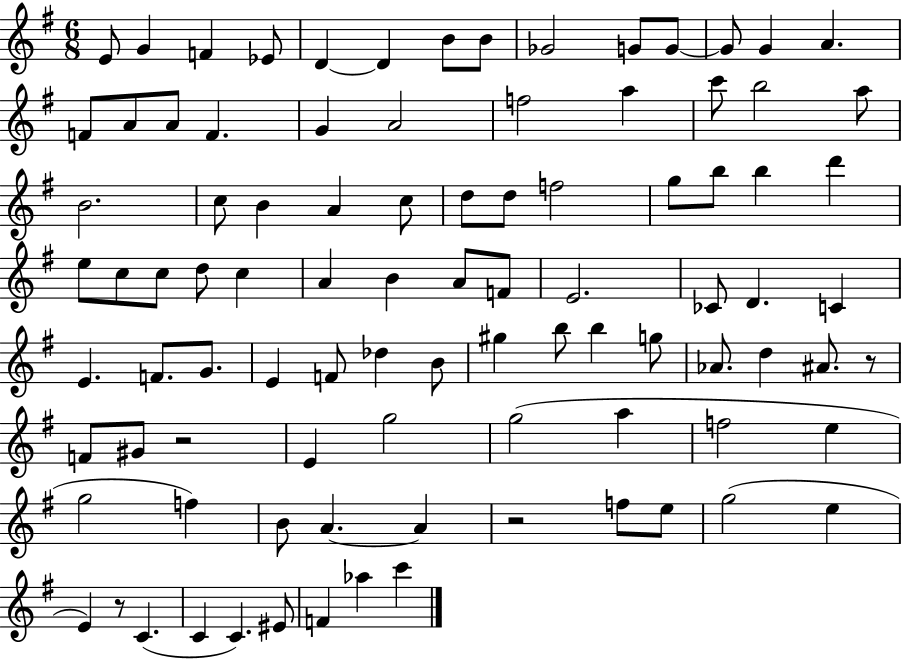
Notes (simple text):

E4/e G4/q F4/q Eb4/e D4/q D4/q B4/e B4/e Gb4/h G4/e G4/e G4/e G4/q A4/q. F4/e A4/e A4/e F4/q. G4/q A4/h F5/h A5/q C6/e B5/h A5/e B4/h. C5/e B4/q A4/q C5/e D5/e D5/e F5/h G5/e B5/e B5/q D6/q E5/e C5/e C5/e D5/e C5/q A4/q B4/q A4/e F4/e E4/h. Cb4/e D4/q. C4/q E4/q. F4/e. G4/e. E4/q F4/e Db5/q B4/e G#5/q B5/e B5/q G5/e Ab4/e. D5/q A#4/e. R/e F4/e G#4/e R/h E4/q G5/h G5/h A5/q F5/h E5/q G5/h F5/q B4/e A4/q. A4/q R/h F5/e E5/e G5/h E5/q E4/q R/e C4/q. C4/q C4/q. E#4/e F4/q Ab5/q C6/q